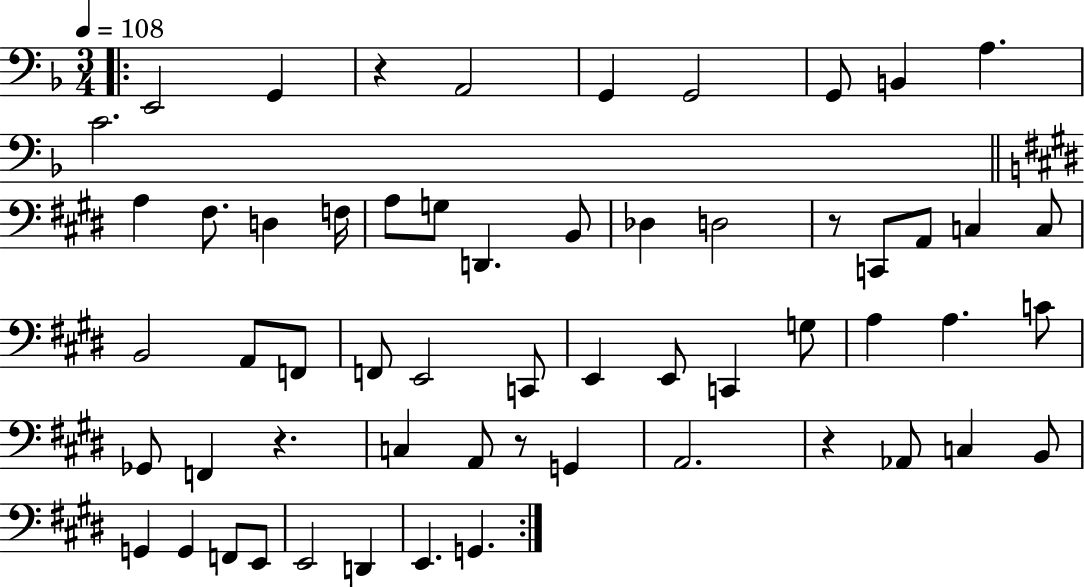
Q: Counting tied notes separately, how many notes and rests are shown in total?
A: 58